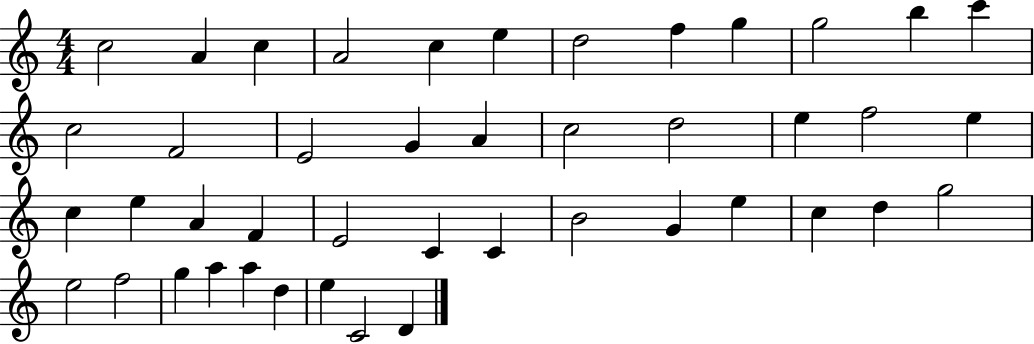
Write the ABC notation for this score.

X:1
T:
M:4/4
L:1/8
K:C
c4 A2 c2 | A4 c2 e2 | d4 f2 g2 | g4 b2 c'2 |
c4 F4 | E4 G2 A2 | c4 d4 | e2 f4 e2 |
c2 e2 A2 F2 | E4 C2 C2 | B4 G2 e2 | c2 d2 g4 |
e4 f4 | g2 a2 a2 d2 | e2 C4 D2 |]